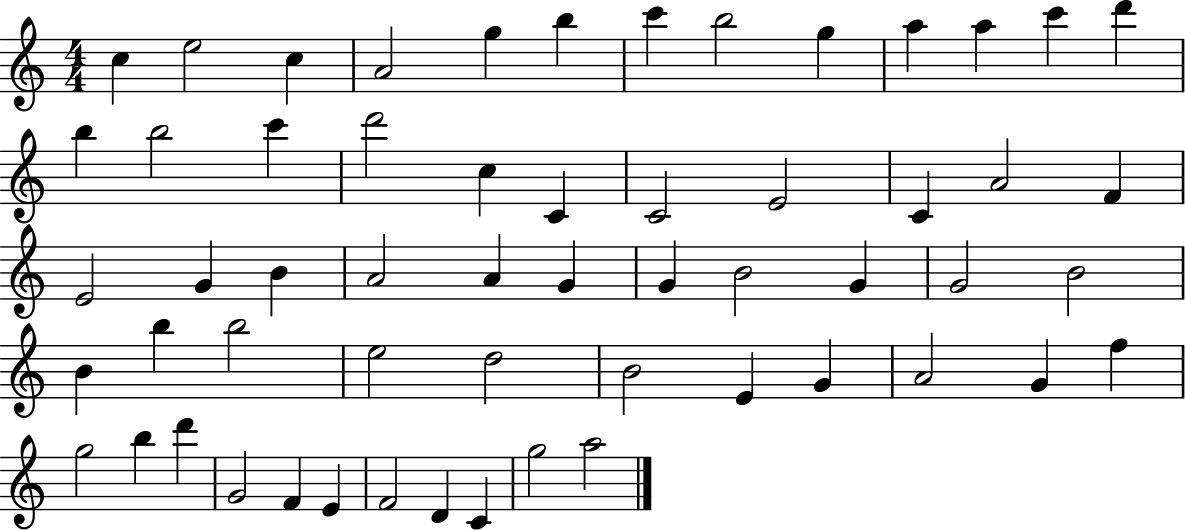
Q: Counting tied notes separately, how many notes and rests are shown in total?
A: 57